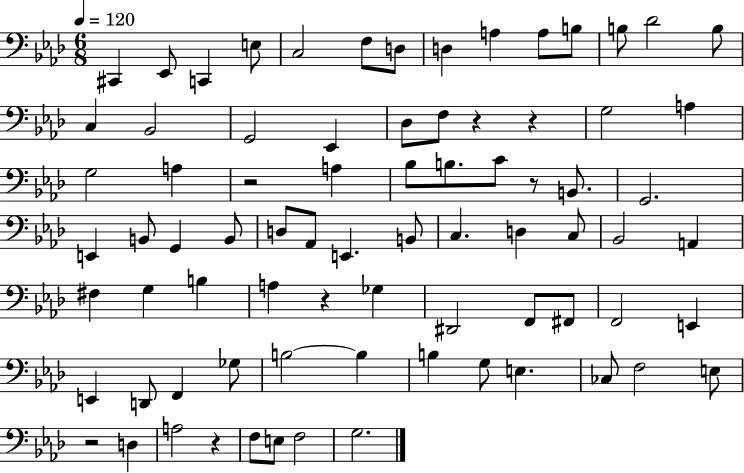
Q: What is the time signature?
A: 6/8